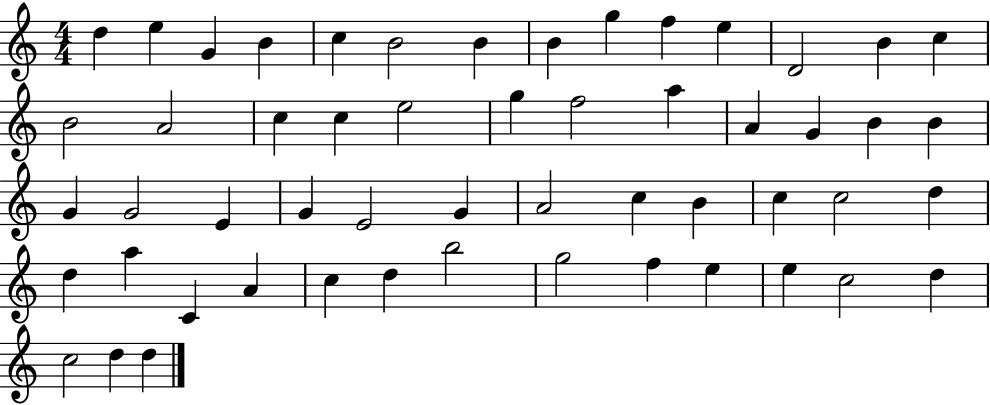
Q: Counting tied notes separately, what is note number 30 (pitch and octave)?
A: G4